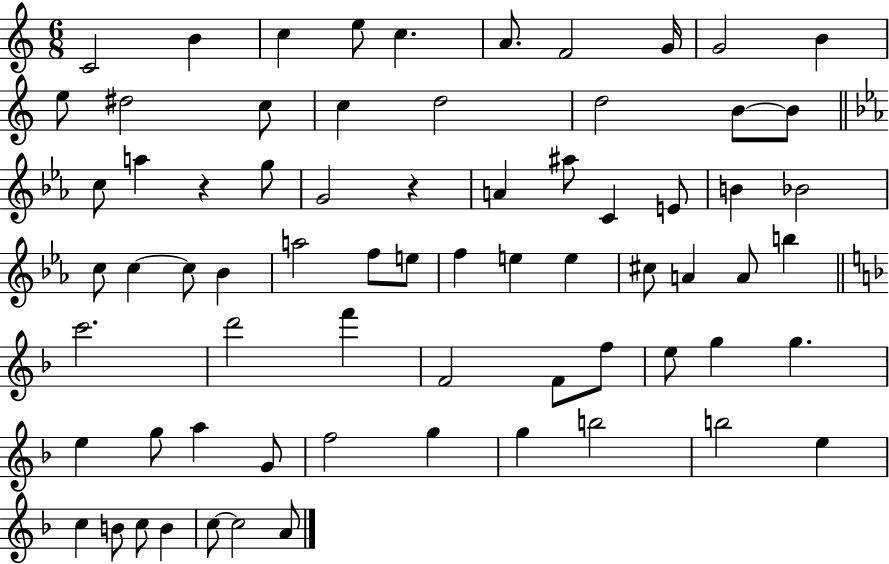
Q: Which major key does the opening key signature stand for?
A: C major